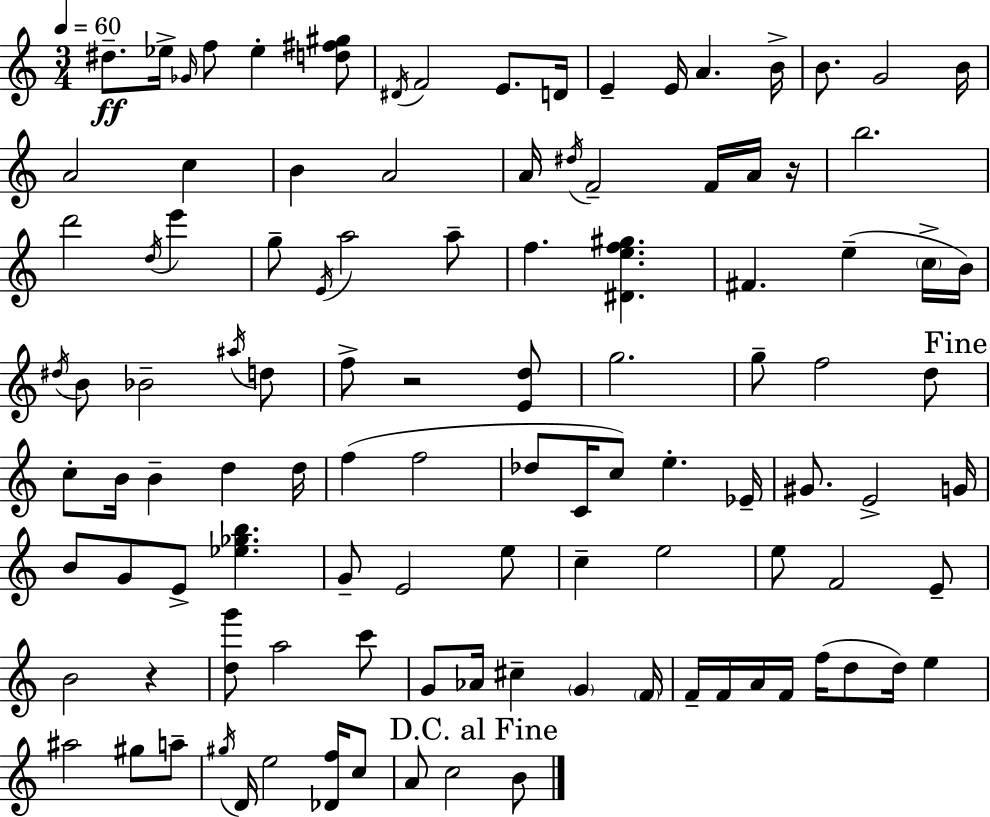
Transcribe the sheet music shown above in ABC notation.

X:1
T:
M:3/4
L:1/8
Q:1/4=60
K:Am
!ff!!tenuto!^d3/2 !accent!_e/2 {_G/2} f ._e2 [=d^f^g] | {/^D/2} F4 E3/2 =D/2 | !tenuto!E2 E/2 A3 !accent!B/2 | B3/2 G4 B/2 |
A4 c2 | B2 A4 | A/2 {/^d/2} !tenuto!F4 F/2 A/2 z/2 | b6 |
d'4 {/d/2} e'2 | !tenuto!g {/E/2} a4 !tenuto!a | f3 [^Def^g]3 | ^F3 (!tenuto!e2 !accent!c/2 B/2) |
{/^d/2} B !tenuto!_B4 {/^a/2} =d | !accent!f z4 [Ed] | g6 | !tenuto!g f4 d "^Fine"|
.c B/2 !tenuto!B2 d2 d/2 | (f2 f4 | _d C/2 c) .e3 !tenuto!_E/2 | ^G3/2 !accent!E4 =G/2 |
B G !accent!E [_e_gb]3 | !tenuto!G E4 e | !tenuto!c2 e4 | e F4 !tenuto!E |
B4 z2 | [dg'] a4 c' | G _A/2 !tenuto!^c2 G2 F/2 | !tenuto!F/2 F/2 A/2 F/2 (f/2 d d/2) e2 |
^a4 ^g !tenuto!=a | {/^g/2} D/2 e4 [_Df]/2 c | A c4 B "^D.C. al Fine"|]